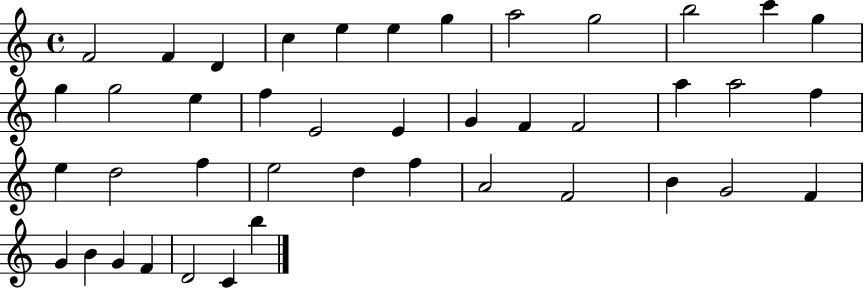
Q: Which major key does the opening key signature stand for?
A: C major